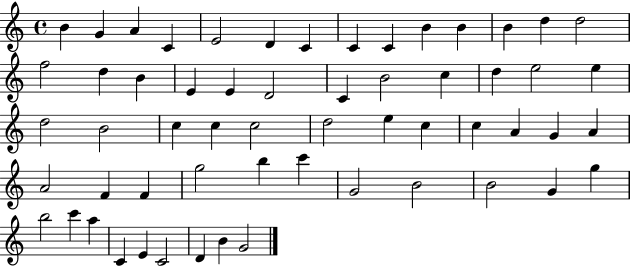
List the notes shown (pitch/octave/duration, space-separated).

B4/q G4/q A4/q C4/q E4/h D4/q C4/q C4/q C4/q B4/q B4/q B4/q D5/q D5/h F5/h D5/q B4/q E4/q E4/q D4/h C4/q B4/h C5/q D5/q E5/h E5/q D5/h B4/h C5/q C5/q C5/h D5/h E5/q C5/q C5/q A4/q G4/q A4/q A4/h F4/q F4/q G5/h B5/q C6/q G4/h B4/h B4/h G4/q G5/q B5/h C6/q A5/q C4/q E4/q C4/h D4/q B4/q G4/h